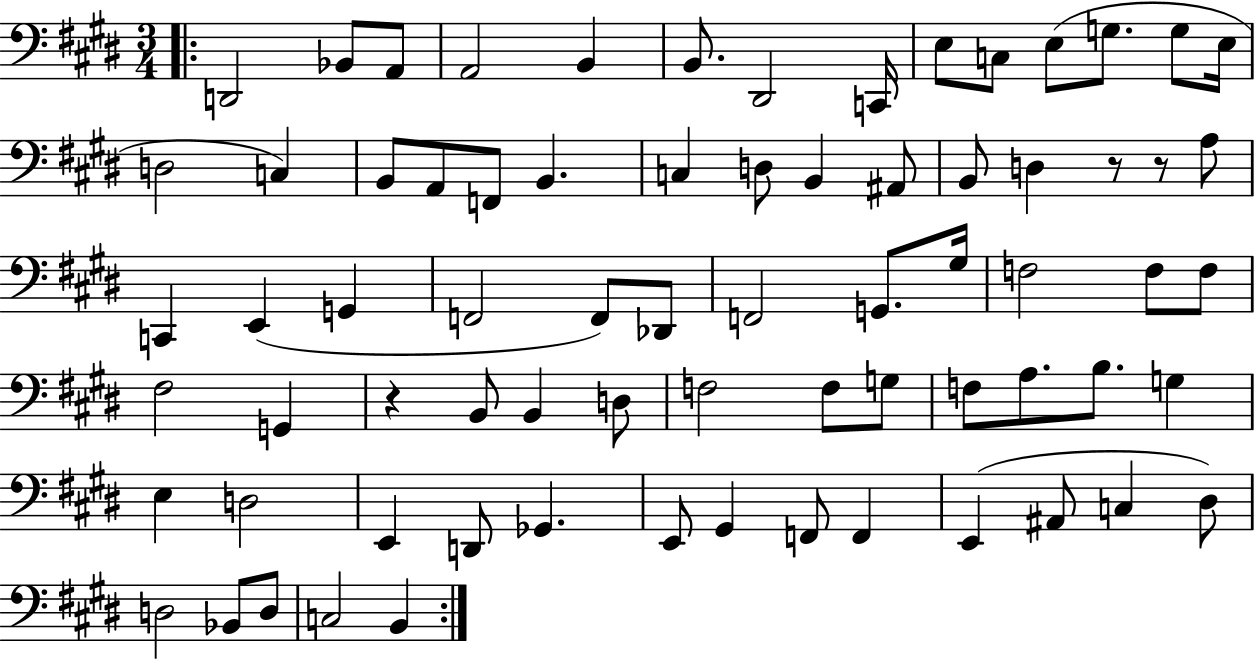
X:1
T:
M:3/4
L:1/8
K:E clef=bass
|: =D,,4 _B,, A,, | A,,4 B,,2 | B,,3/2 D,,4 =C,,/2 | E, =C, (E, =G,3/2 =G, E,/2 |
=D,4 =C,2) | B,, A,, =F,, B,,3 | =C,2 =D, B,,2 ^A,, | B,, =D,2 z z A, |
=C,,2 (E,,2 =G,,2 | =F,,4 =F,,) _D,, | =F,,4 =G,,3/2 ^G,/2 | =F,4 =F, =F, |
F,4 =G,,2 | z2 B,, B,,2 =D, | =F,4 =F, =G, | =F, A,3/2 B,3/2 =G,2 |
E,2 =D,4 | E,,2 =D,, _G,,3 | E,, G,,2 =F,, =F,,2 | (E,,2 ^A,, =C,2 D,) |
=D,4 _B,, =D, | =C,4 B,,2 :|